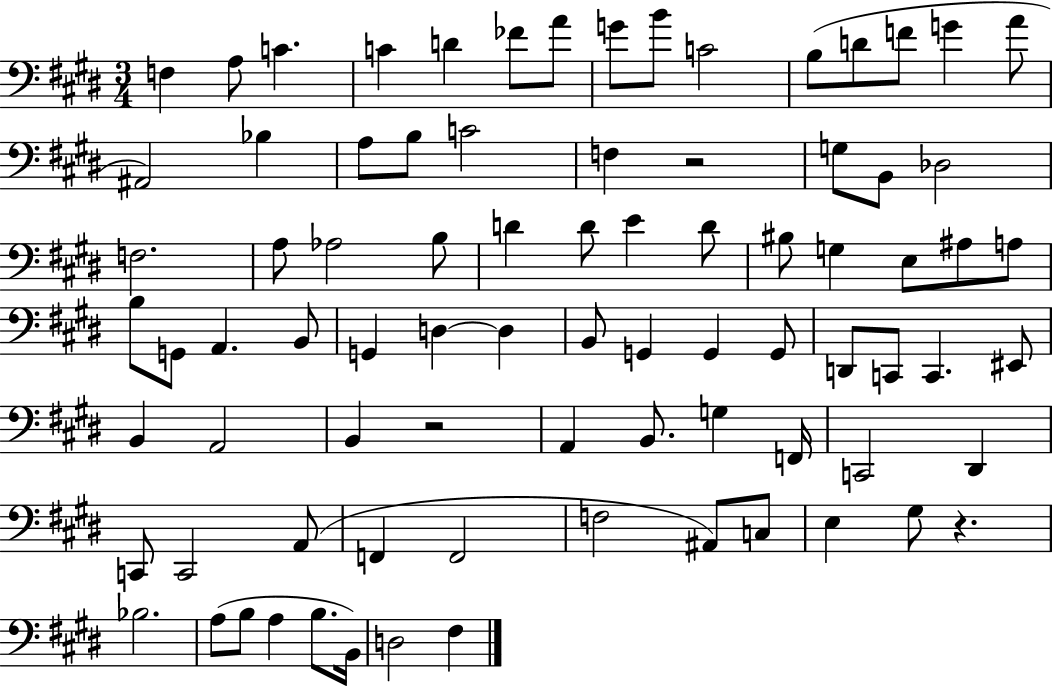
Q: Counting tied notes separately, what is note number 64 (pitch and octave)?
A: A2